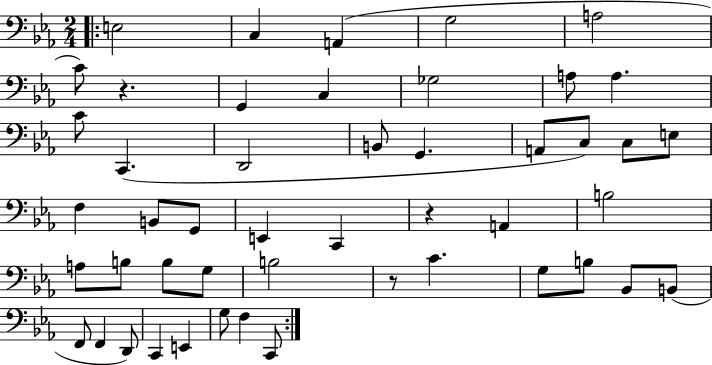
{
  \clef bass
  \numericTimeSignature
  \time 2/4
  \key ees \major
  \repeat volta 2 { \bar ".|:" e2 | c4 a,4( | g2 | a2 | \break c'8) r4. | g,4 c4 | ges2 | a8 a4. | \break c'8 c,4.( | d,2 | b,8 g,4. | a,8 c8) c8 e8 | \break f4 b,8 g,8 | e,4 c,4 | r4 a,4 | b2 | \break a8 b8 b8 g8 | b2 | r8 c'4. | g8 b8 bes,8 b,8( | \break f,8 f,4 d,8) | c,4 e,4 | g8 f4 c,8 | }
}